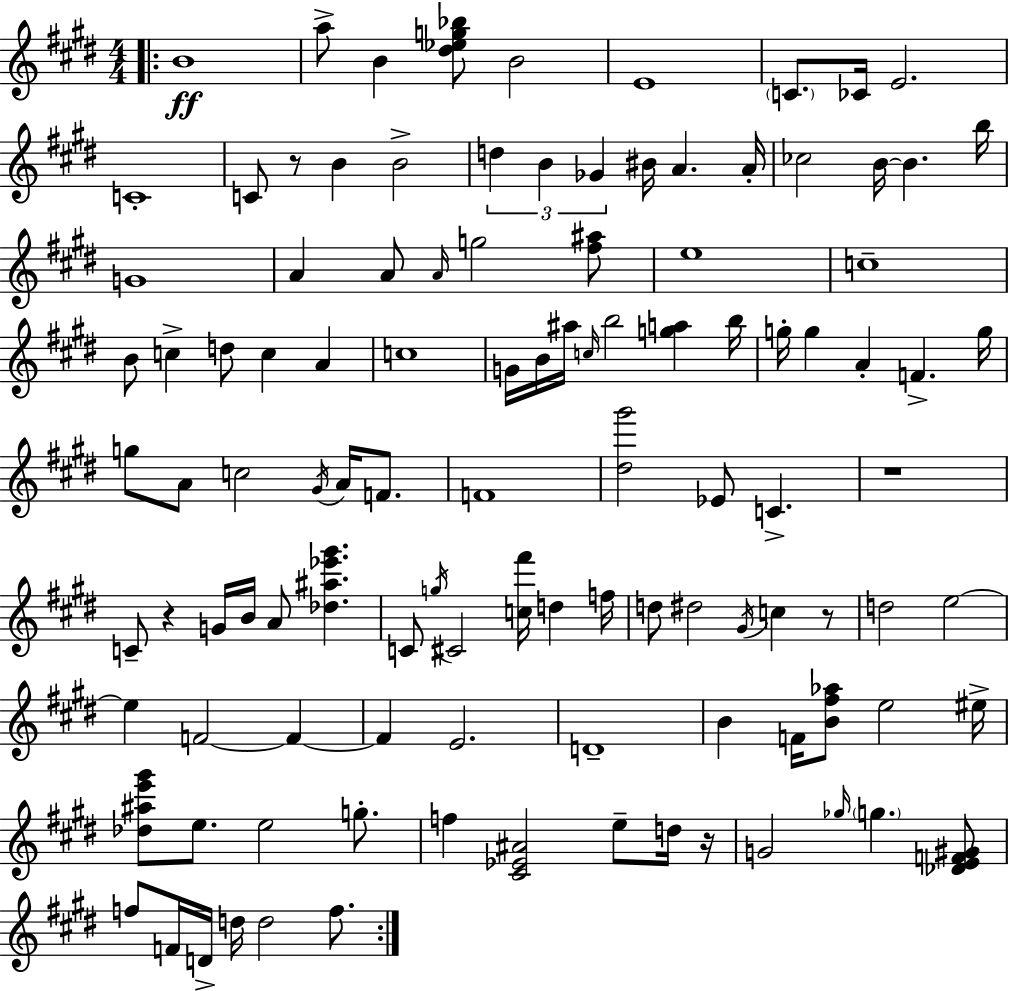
B4/w A5/e B4/q [D#5,Eb5,G5,Bb5]/e B4/h E4/w C4/e. Cb4/s E4/h. C4/w C4/e R/e B4/q B4/h 3(D5/q B4/q Gb4/q) B#4/s A4/q. A4/s Cb5/h B4/s B4/q. B5/s G4/w A4/q A4/e {A4/s} G5/h [F#5,A#5]/e E5/w C5/w B4/e C5/q D5/e C5/q A4/q C5/w G4/s B4/s A#5/s {C5/s} B5/h [G5,A5]/q B5/s G5/s G5/q A4/q F4/q. G5/s G5/e A4/e C5/h {G#4/s} A4/s F4/e. F4/w [D#5,G#6]/h Eb4/e C4/q. R/w C4/e R/q G4/s B4/s A4/e [Db5,A#5,Eb6,G#6]/q. C4/e {G5/s} C#4/h [C5,F#6]/s D5/q F5/s D5/e D#5/h {G#4/s} C5/q R/e D5/h E5/h E5/q F4/h F4/q F4/q E4/h. D4/w B4/q F4/s [B4,F#5,Ab5]/e E5/h E#5/s [Db5,A#5,E6,G#6]/e E5/e. E5/h G5/e. F5/q [C#4,Eb4,A#4]/h E5/e D5/s R/s G4/h {Gb5/s} G5/q. [Db4,E4,F4,G#4]/e F5/e F4/s D4/s D5/s D5/h F5/e.